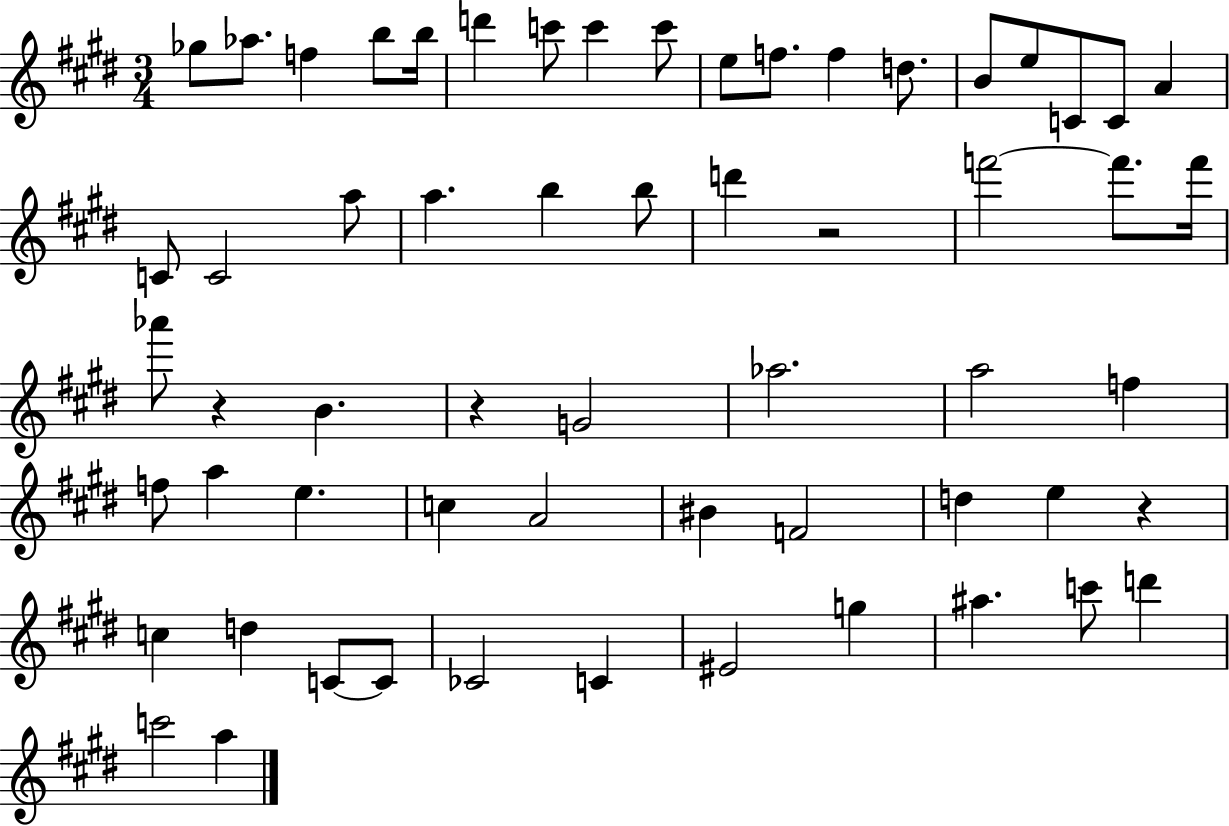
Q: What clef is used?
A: treble